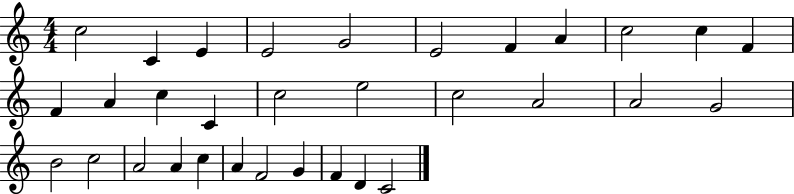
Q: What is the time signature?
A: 4/4